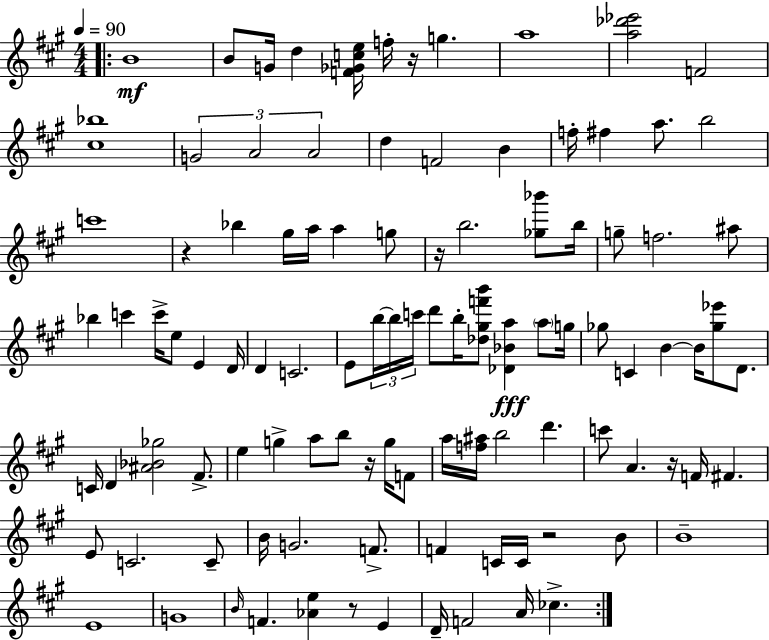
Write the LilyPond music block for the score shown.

{
  \clef treble
  \numericTimeSignature
  \time 4/4
  \key a \major
  \tempo 4 = 90
  \repeat volta 2 { \bar ".|:" b'1\mf | b'8 g'16 d''4 <f' ges' c'' e''>16 f''16-. r16 g''4. | a''1 | <a'' des''' ees'''>2 f'2 | \break <cis'' bes''>1 | \tuplet 3/2 { g'2 a'2 a'2 } | d''4 f'2 b'4 | f''16-. fis''4 a''8. b''2 | \break c'''1 | r4 bes''4 gis''16 a''16 a''4 g''8 | r16 b''2. <ges'' bes'''>8 b''16 | g''8-- f''2. ais''8 | \break bes''4 c'''4 c'''16-> e''8 e'4 d'16 | d'4 c'2. | e'8 \tuplet 3/2 { b''16~ b''16 c'''16 } d'''8 b''16-. <des'' gis'' f''' b'''>8 <des' bes' a''>4\fff \parenthesize a''8 g''16 | ges''8 c'4 b'4~ b'16 <ges'' ees'''>8 d'8. | \break c'16 d'4 <ais' bes' ges''>2 fis'8.-> | e''4 g''4-> a''8 b''8 r16 g''16 f'8 | a''16 <f'' ais''>16 b''2 d'''4. | c'''8 a'4. r16 f'16 fis'4. | \break e'8 c'2. c'8-- | b'16 g'2. f'8.-> | f'4 c'16 c'16 r2 b'8 | b'1-- | \break e'1 | g'1 | \grace { b'16 } f'4. <aes' e''>4 r8 e'4 | d'16-- f'2 a'16 ces''4.-> | \break }
}